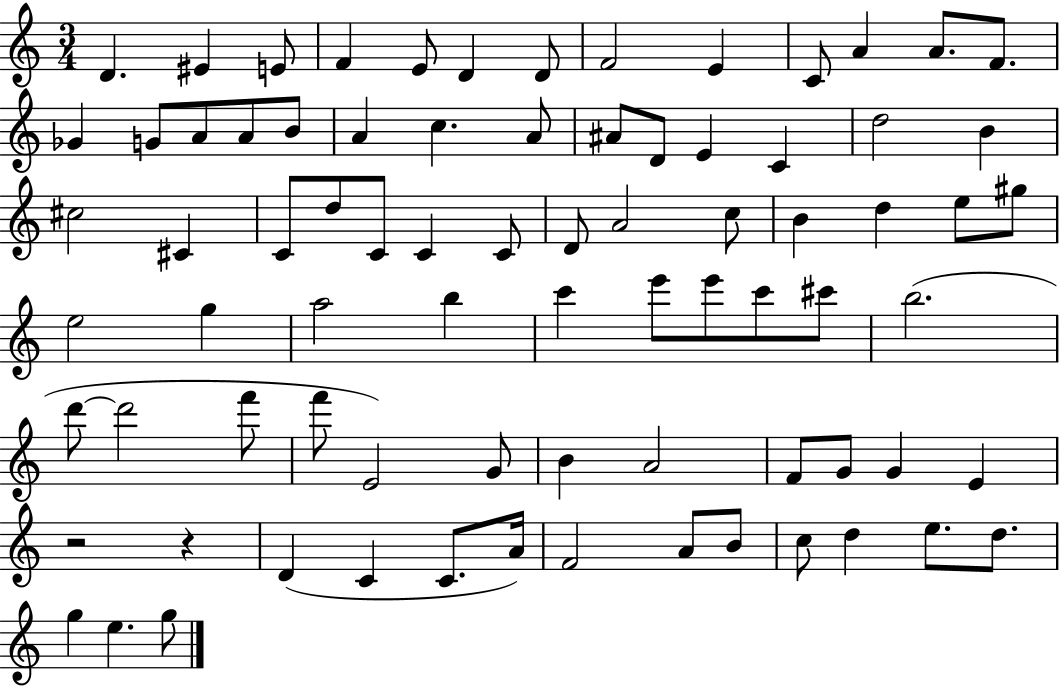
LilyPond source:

{
  \clef treble
  \numericTimeSignature
  \time 3/4
  \key c \major
  d'4. eis'4 e'8 | f'4 e'8 d'4 d'8 | f'2 e'4 | c'8 a'4 a'8. f'8. | \break ges'4 g'8 a'8 a'8 b'8 | a'4 c''4. a'8 | ais'8 d'8 e'4 c'4 | d''2 b'4 | \break cis''2 cis'4 | c'8 d''8 c'8 c'4 c'8 | d'8 a'2 c''8 | b'4 d''4 e''8 gis''8 | \break e''2 g''4 | a''2 b''4 | c'''4 e'''8 e'''8 c'''8 cis'''8 | b''2.( | \break d'''8~ d'''2 f'''8 | f'''8 e'2) g'8 | b'4 a'2 | f'8 g'8 g'4 e'4 | \break r2 r4 | d'4( c'4 c'8. a'16) | f'2 a'8 b'8 | c''8 d''4 e''8. d''8. | \break g''4 e''4. g''8 | \bar "|."
}